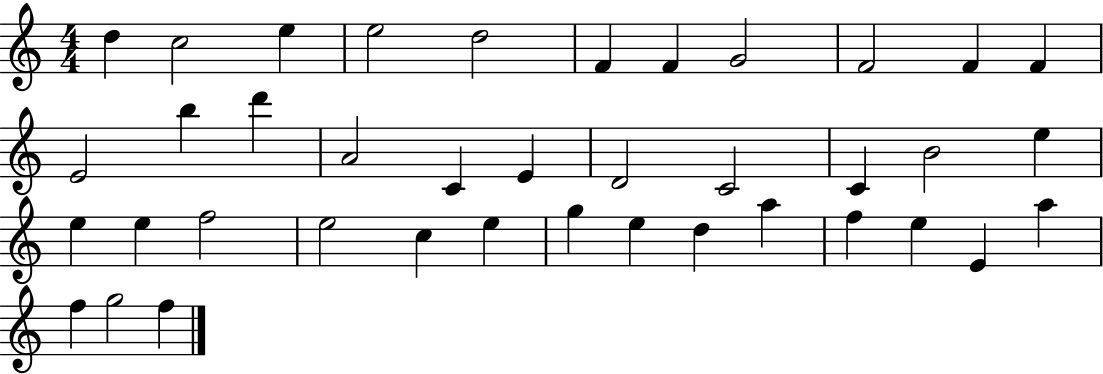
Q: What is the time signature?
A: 4/4